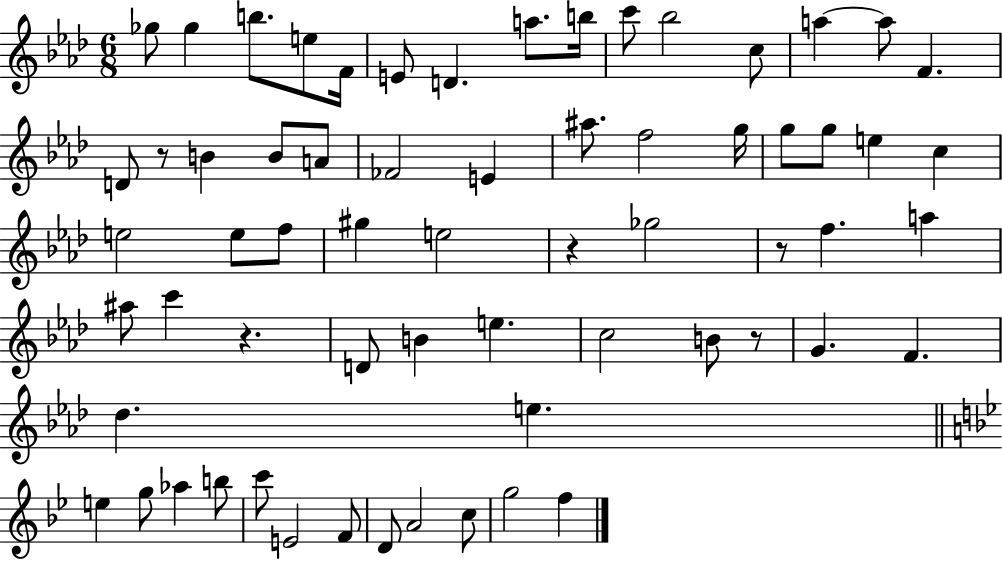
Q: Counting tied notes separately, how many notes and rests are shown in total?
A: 64